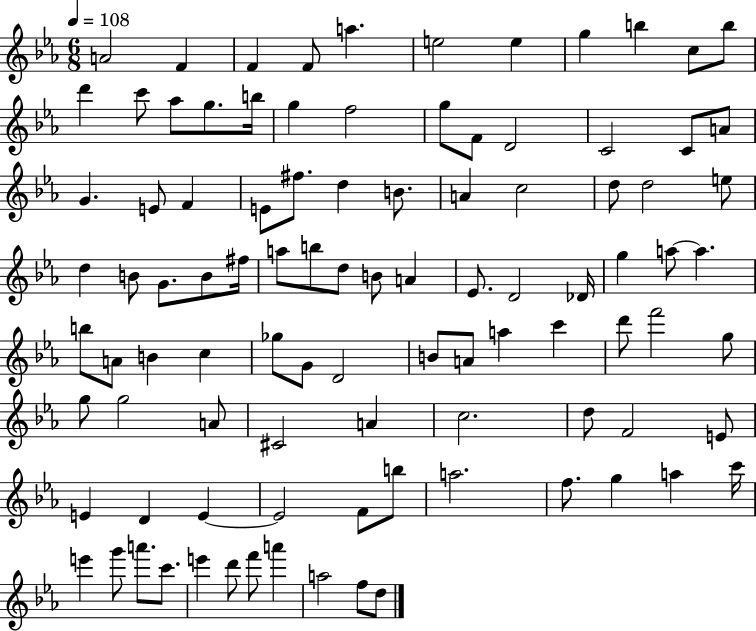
A4/h F4/q F4/q F4/e A5/q. E5/h E5/q G5/q B5/q C5/e B5/e D6/q C6/e Ab5/e G5/e. B5/s G5/q F5/h G5/e F4/e D4/h C4/h C4/e A4/e G4/q. E4/e F4/q E4/e F#5/e. D5/q B4/e. A4/q C5/h D5/e D5/h E5/e D5/q B4/e G4/e. B4/e F#5/s A5/e B5/e D5/e B4/e A4/q Eb4/e. D4/h Db4/s G5/q A5/e A5/q. B5/e A4/e B4/q C5/q Gb5/e G4/e D4/h B4/e A4/e A5/q C6/q D6/e F6/h G5/e G5/e G5/h A4/e C#4/h A4/q C5/h. D5/e F4/h E4/e E4/q D4/q E4/q E4/h F4/e B5/e A5/h. F5/e. G5/q A5/q C6/s E6/q G6/e A6/e. C6/e. E6/q D6/e F6/e A6/q A5/h F5/e D5/e